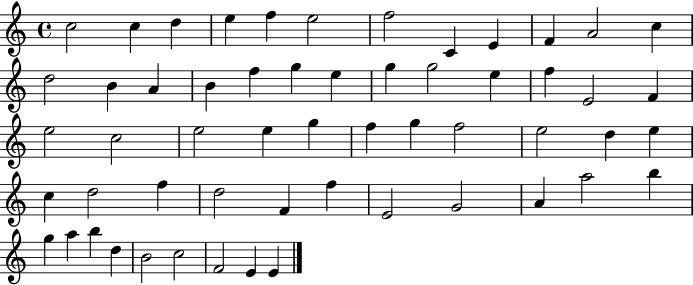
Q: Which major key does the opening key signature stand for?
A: C major